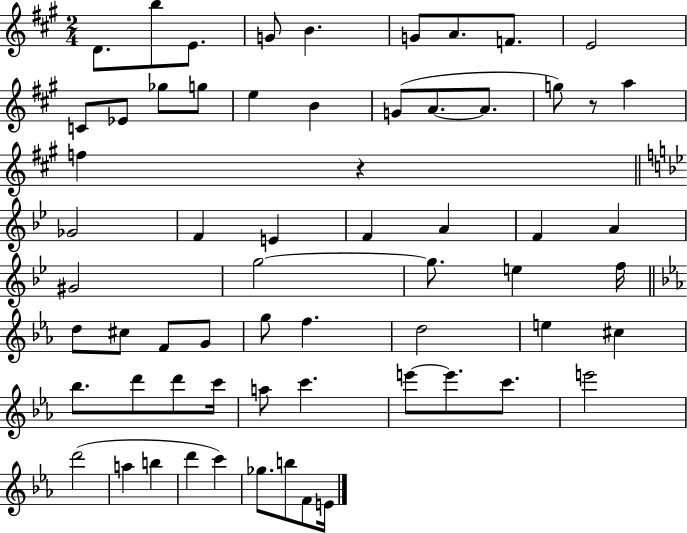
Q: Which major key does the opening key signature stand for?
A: A major